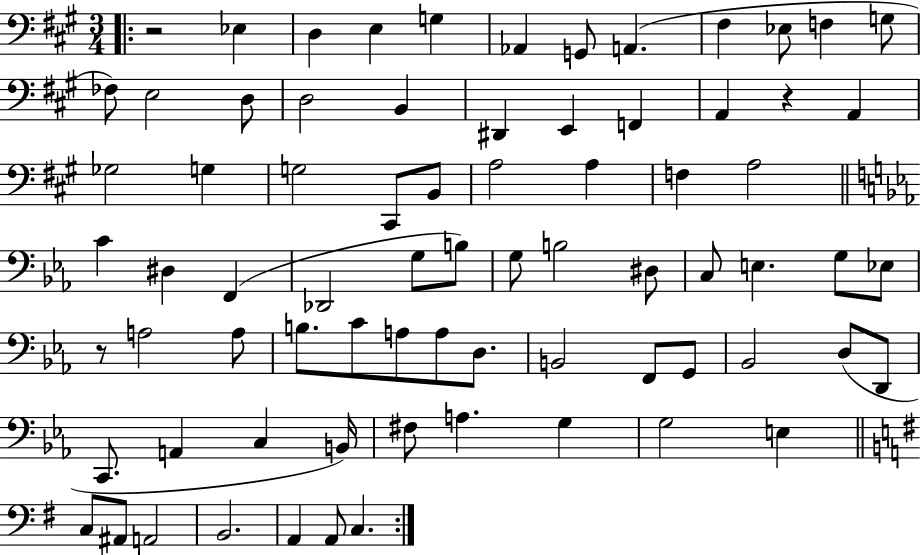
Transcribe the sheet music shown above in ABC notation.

X:1
T:
M:3/4
L:1/8
K:A clef=bass
|: z4 _E,2 | D,2 E,2 =G,2 | _A,,2 =G,, (=A,,3 | F,2 _E, =F,2 =G, |
_F,) E,4 D, | D,4 B,,2 | ^D,,2 E,,2 =F,,2 | A,,2 z2 A,,2 |
_G,4 =G,2 | =G,4 C,, B,, | A,4 A,2 | =F,2 A,4 ||
K:Cm clef=bass
C2 ^D,2 (F,,2 | _D,,4 G, =B,) | G, =B,4 ^D, | C, =E,3 G, _E, |
z =A,4 =A, | =B,3/2 C =A, =A, D,3/2 | =B,,4 F,, G,, | B,,4 (D, D,, |
C,,3/2 =A,,2 C,2 =B,,/2) | ^F, =A,3 G,2 | G,4 =E,2 ||
K:G clef=bass
C, ^A,, =A,,4 | B,,6 | A,,2 A,, C,3 :|